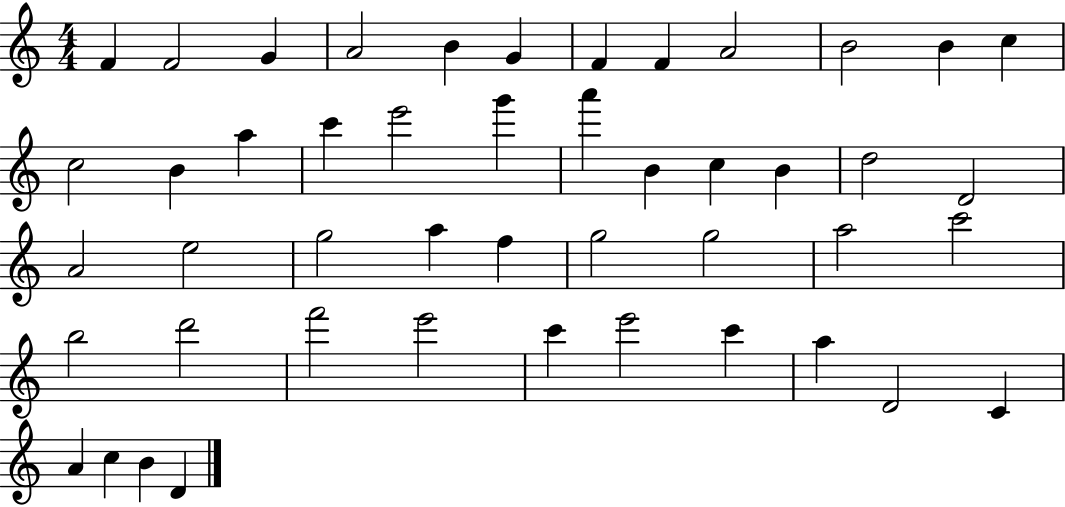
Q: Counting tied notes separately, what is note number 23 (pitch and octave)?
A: D5